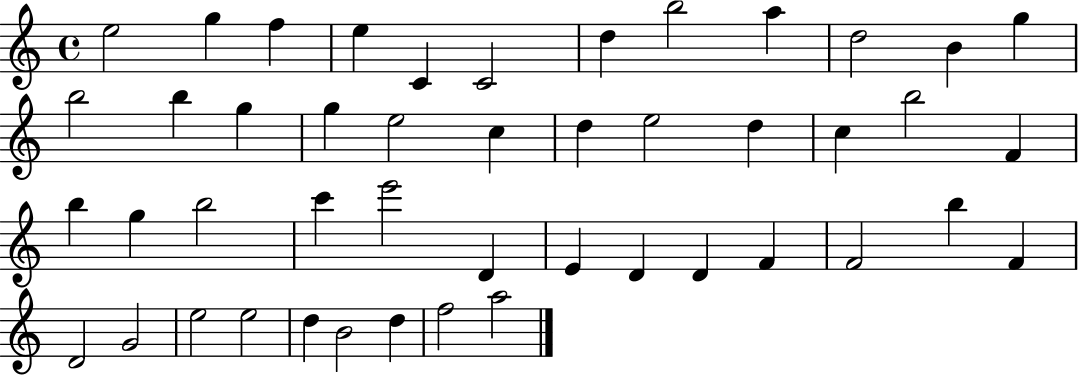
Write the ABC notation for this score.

X:1
T:
M:C
L:1/8
K:C
e4 g2 f2 | e2 C2 C4 | d2 b4 a2 | d4 B2 g2 |
b4 b2 g2 | g2 e4 c2 | d2 e4 d2 | c2 b4 F2 |
b2 g2 b4 | c'2 e'4 D2 | E2 D2 D2 F2 | F4 b2 F2 |
D4 G4 | e4 e4 | d2 B4 d2 | f4 a4 |]